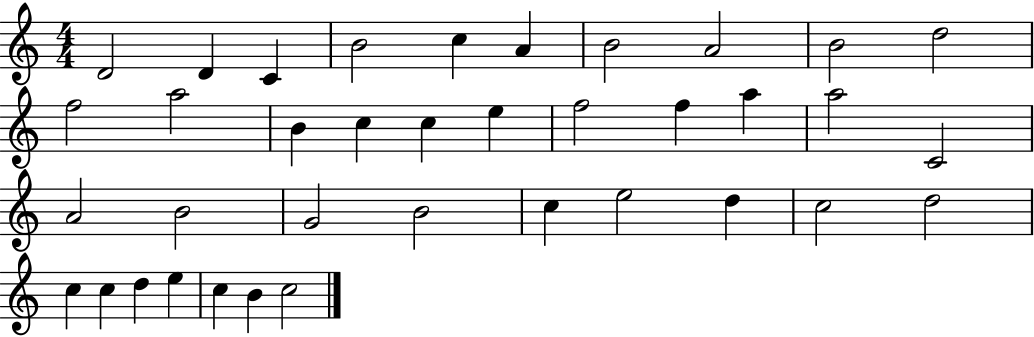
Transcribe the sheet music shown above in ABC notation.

X:1
T:
M:4/4
L:1/8
K:C
D4 D2 C2 | B4 c2 A2 | B4 A4 | B4 d4 |
f4 a4 | B2 c2 c2 e2 | f4 f2 a2 | a4 C4 |
A4 B4 | G4 B4 | c2 e4 d2 | c4 d4 |
c2 c2 d2 e2 | c2 B2 c4 |]